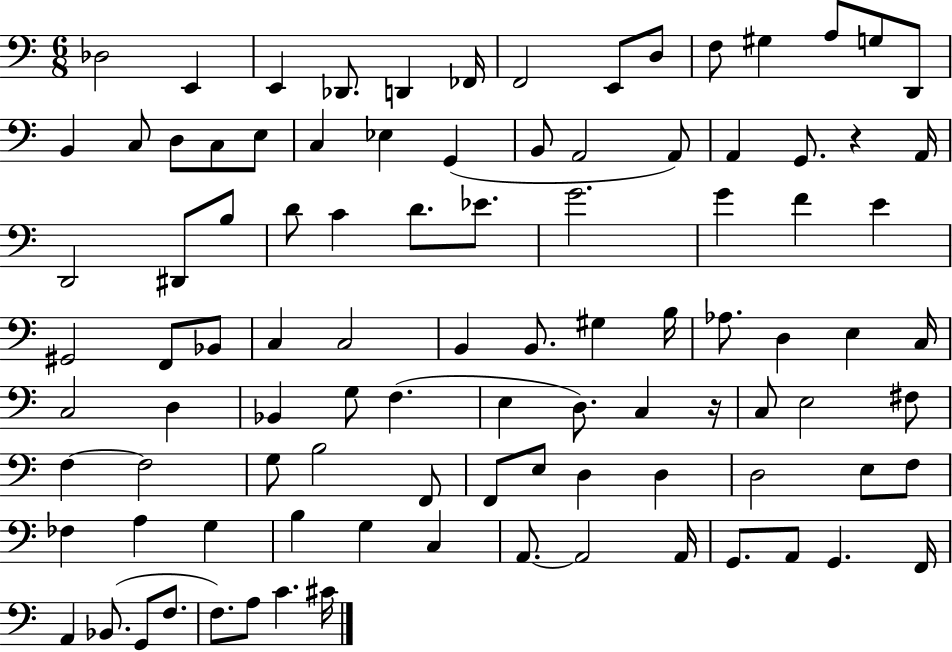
Db3/h E2/q E2/q Db2/e. D2/q Fb2/s F2/h E2/e D3/e F3/e G#3/q A3/e G3/e D2/e B2/q C3/e D3/e C3/e E3/e C3/q Eb3/q G2/q B2/e A2/h A2/e A2/q G2/e. R/q A2/s D2/h D#2/e B3/e D4/e C4/q D4/e. Eb4/e. G4/h. G4/q F4/q E4/q G#2/h F2/e Bb2/e C3/q C3/h B2/q B2/e. G#3/q B3/s Ab3/e. D3/q E3/q C3/s C3/h D3/q Bb2/q G3/e F3/q. E3/q D3/e. C3/q R/s C3/e E3/h F#3/e F3/q F3/h G3/e B3/h F2/e F2/e E3/e D3/q D3/q D3/h E3/e F3/e Fb3/q A3/q G3/q B3/q G3/q C3/q A2/e. A2/h A2/s G2/e. A2/e G2/q. F2/s A2/q Bb2/e. G2/e F3/e. F3/e. A3/e C4/q. C#4/s